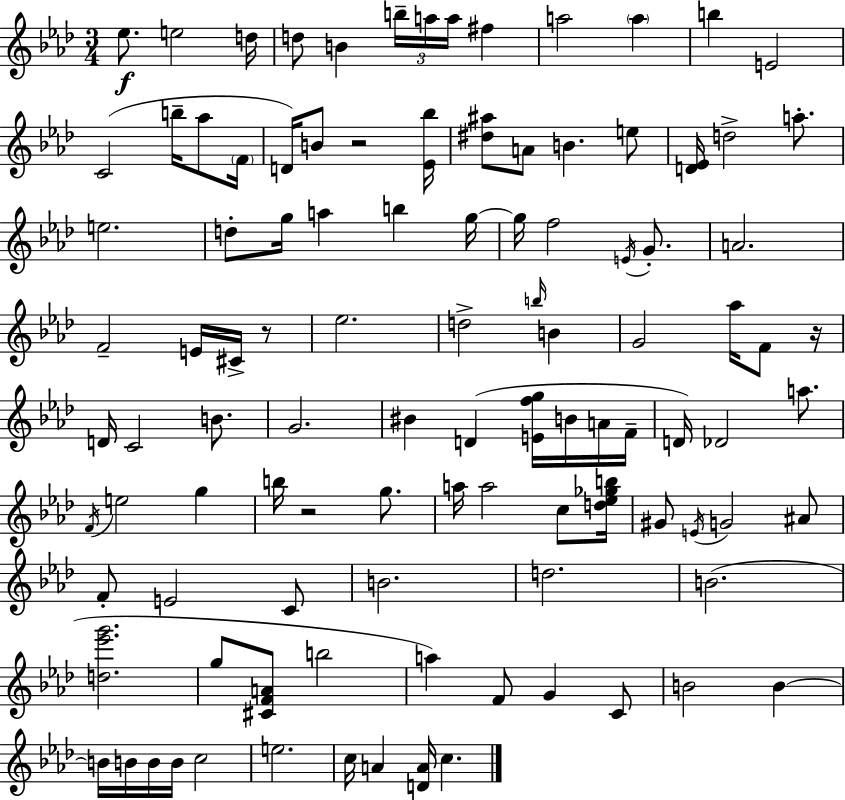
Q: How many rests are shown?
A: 4